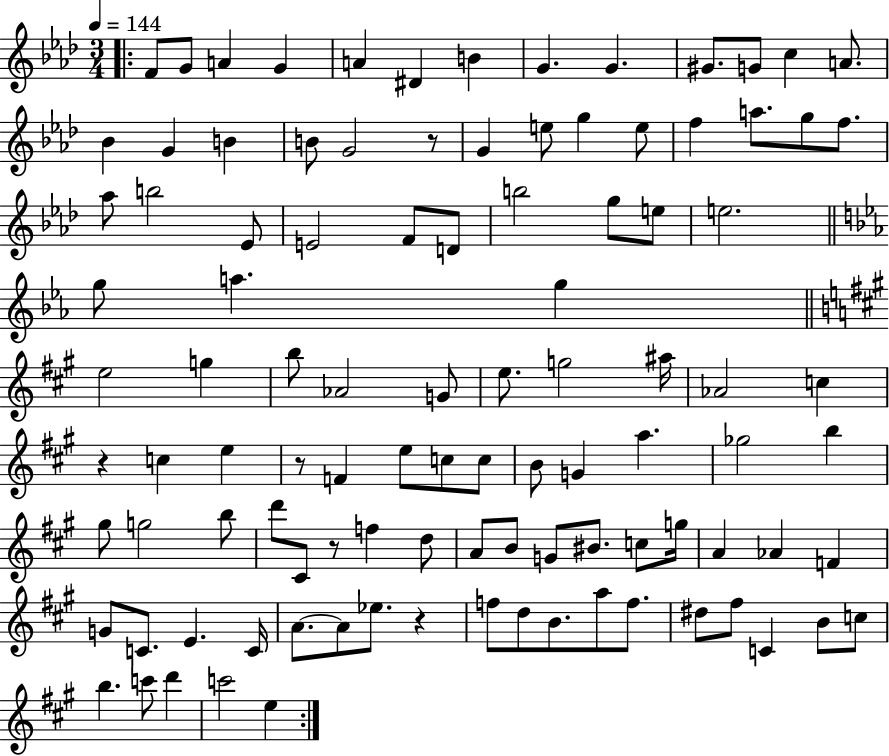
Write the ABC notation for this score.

X:1
T:
M:3/4
L:1/8
Q:1/4=144
K:Ab
|: F G =A2 G2 | =A2 ^D2 =B2 | G3 G3 | ^G3/2 =G c2 =A3/2 |
B2 G2 =B2 | =B G4 z | G2 =e g2 =e | f2 =a3/2 g f3/2 |
a =b4 E | =E4 F =D | =b4 g =e | =e6 ||
K:Eb
g =a3 g2 ||
K:A
e4 =g2 | b _A4 =G | e3/2 =g4 ^a/2 | _A4 =c2 |
z2 =c2 e2 | z =F2 e =c =c | B =G2 a3 | _g4 b2 |
g =g4 b | d' C z =f2 d | A B =G ^B3/2 =c =g/2 | A2 _A2 =F2 |
=G =C3/2 E3 =C/2 | A3/2- A _e3/2 z2 | =f d B3/2 a =f3/2 | ^d f =C2 B =c |
b3 =c' d'2 | =c'4 e2 :|